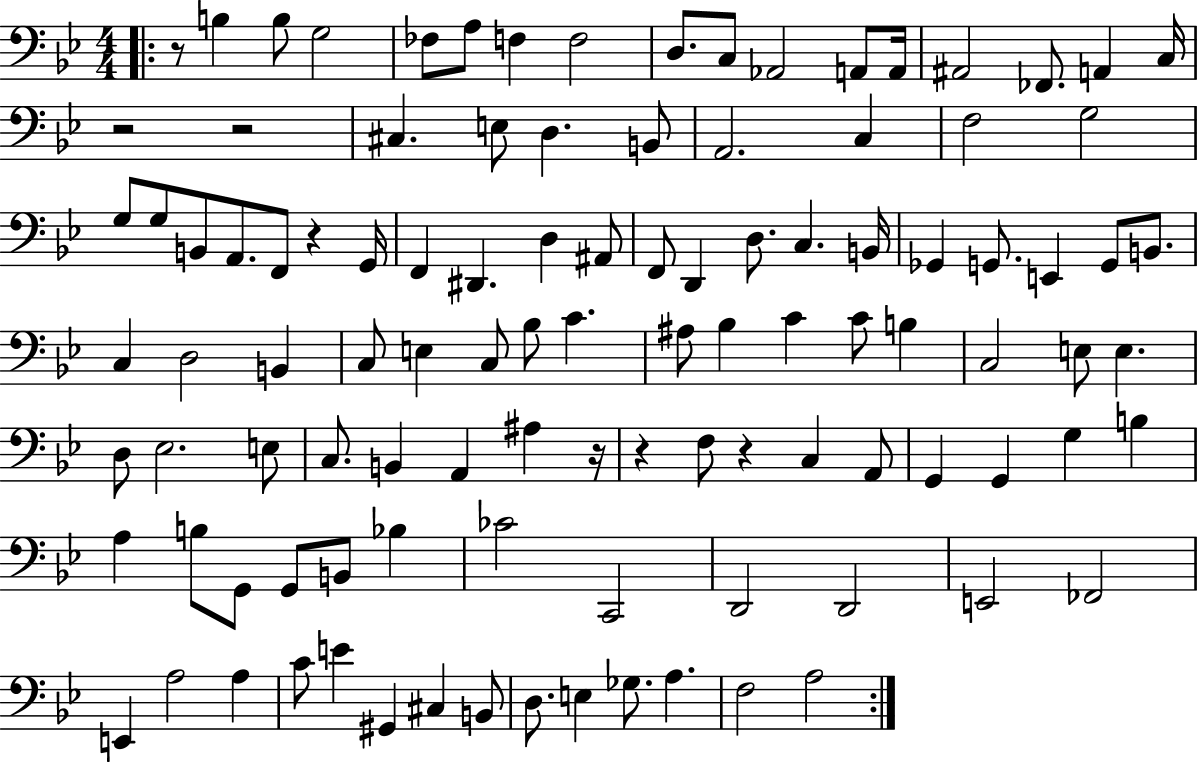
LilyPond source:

{
  \clef bass
  \numericTimeSignature
  \time 4/4
  \key bes \major
  \repeat volta 2 { \bar ".|:" r8 b4 b8 g2 | fes8 a8 f4 f2 | d8. c8 aes,2 a,8 a,16 | ais,2 fes,8. a,4 c16 | \break r2 r2 | cis4. e8 d4. b,8 | a,2. c4 | f2 g2 | \break g8 g8 b,8 a,8. f,8 r4 g,16 | f,4 dis,4. d4 ais,8 | f,8 d,4 d8. c4. b,16 | ges,4 g,8. e,4 g,8 b,8. | \break c4 d2 b,4 | c8 e4 c8 bes8 c'4. | ais8 bes4 c'4 c'8 b4 | c2 e8 e4. | \break d8 ees2. e8 | c8. b,4 a,4 ais4 r16 | r4 f8 r4 c4 a,8 | g,4 g,4 g4 b4 | \break a4 b8 g,8 g,8 b,8 bes4 | ces'2 c,2 | d,2 d,2 | e,2 fes,2 | \break e,4 a2 a4 | c'8 e'4 gis,4 cis4 b,8 | d8. e4 ges8. a4. | f2 a2 | \break }
}